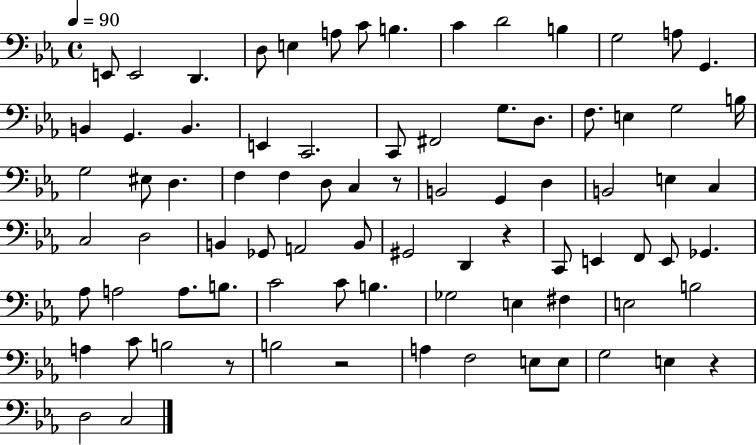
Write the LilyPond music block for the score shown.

{
  \clef bass
  \time 4/4
  \defaultTimeSignature
  \key ees \major
  \tempo 4 = 90
  e,8 e,2 d,4. | d8 e4 a8 c'8 b4. | c'4 d'2 b4 | g2 a8 g,4. | \break b,4 g,4. b,4. | e,4 c,2. | c,8 fis,2 g8. d8. | f8. e4 g2 b16 | \break g2 eis8 d4. | f4 f4 d8 c4 r8 | b,2 g,4 d4 | b,2 e4 c4 | \break c2 d2 | b,4 ges,8 a,2 b,8 | gis,2 d,4 r4 | c,8 e,4 f,8 e,8 ges,4. | \break aes8 a2 a8. b8. | c'2 c'8 b4. | ges2 e4 fis4 | e2 b2 | \break a4 c'8 b2 r8 | b2 r2 | a4 f2 e8 e8 | g2 e4 r4 | \break d2 c2 | \bar "|."
}